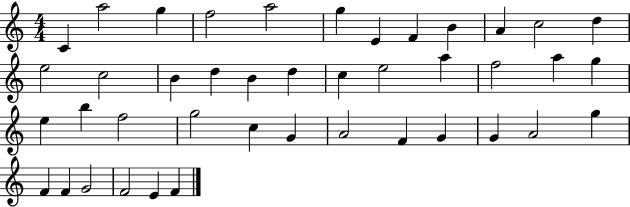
C4/q A5/h G5/q F5/h A5/h G5/q E4/q F4/q B4/q A4/q C5/h D5/q E5/h C5/h B4/q D5/q B4/q D5/q C5/q E5/h A5/q F5/h A5/q G5/q E5/q B5/q F5/h G5/h C5/q G4/q A4/h F4/q G4/q G4/q A4/h G5/q F4/q F4/q G4/h F4/h E4/q F4/q